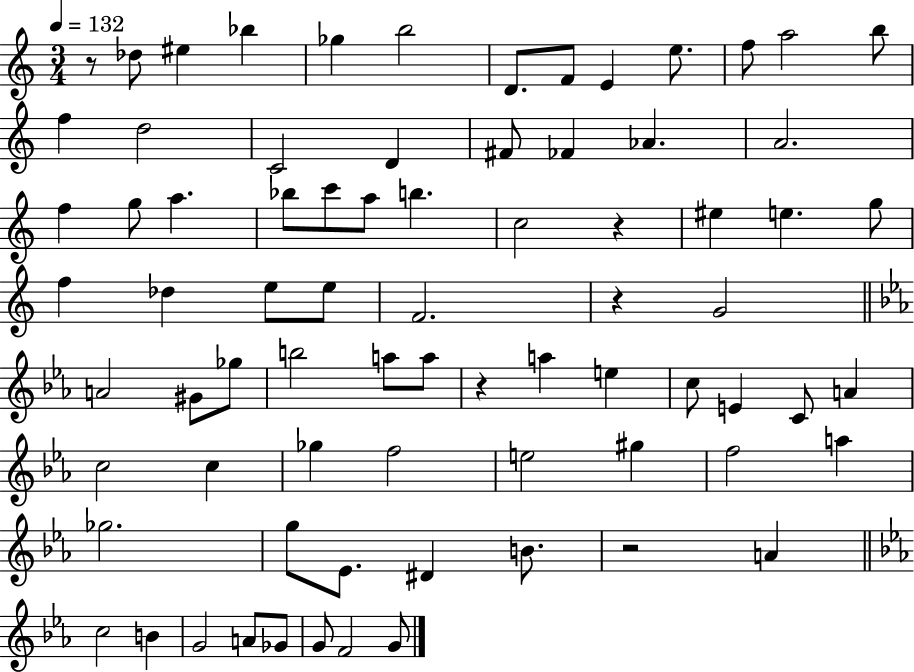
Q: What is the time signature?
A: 3/4